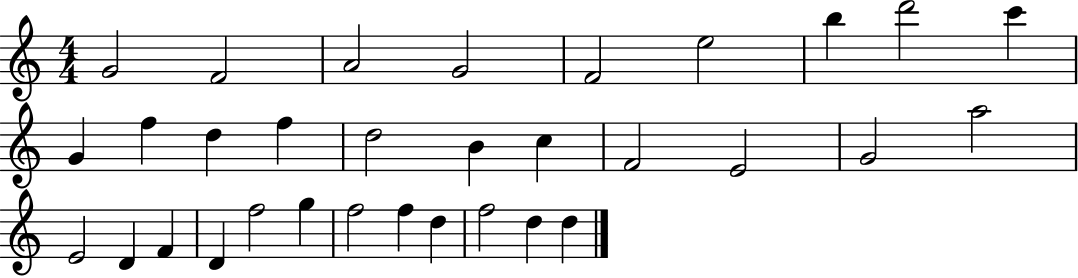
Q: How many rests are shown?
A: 0